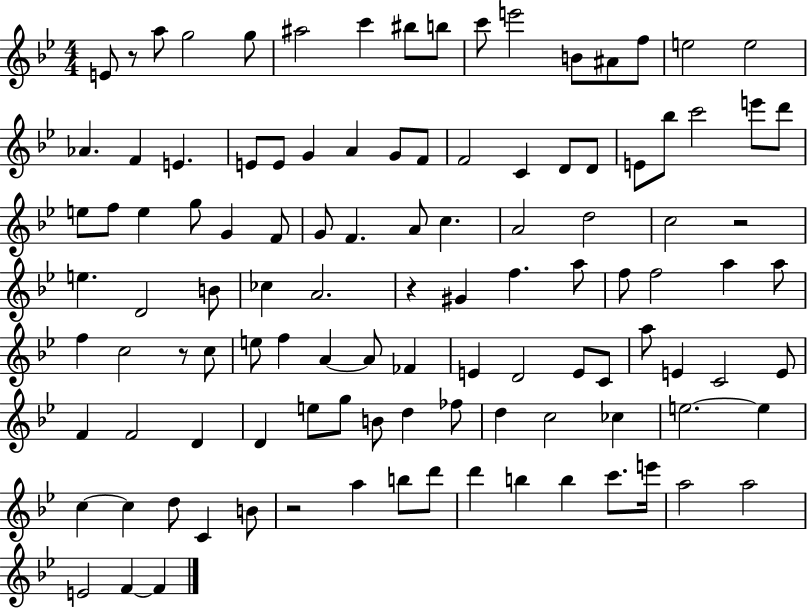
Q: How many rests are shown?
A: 5